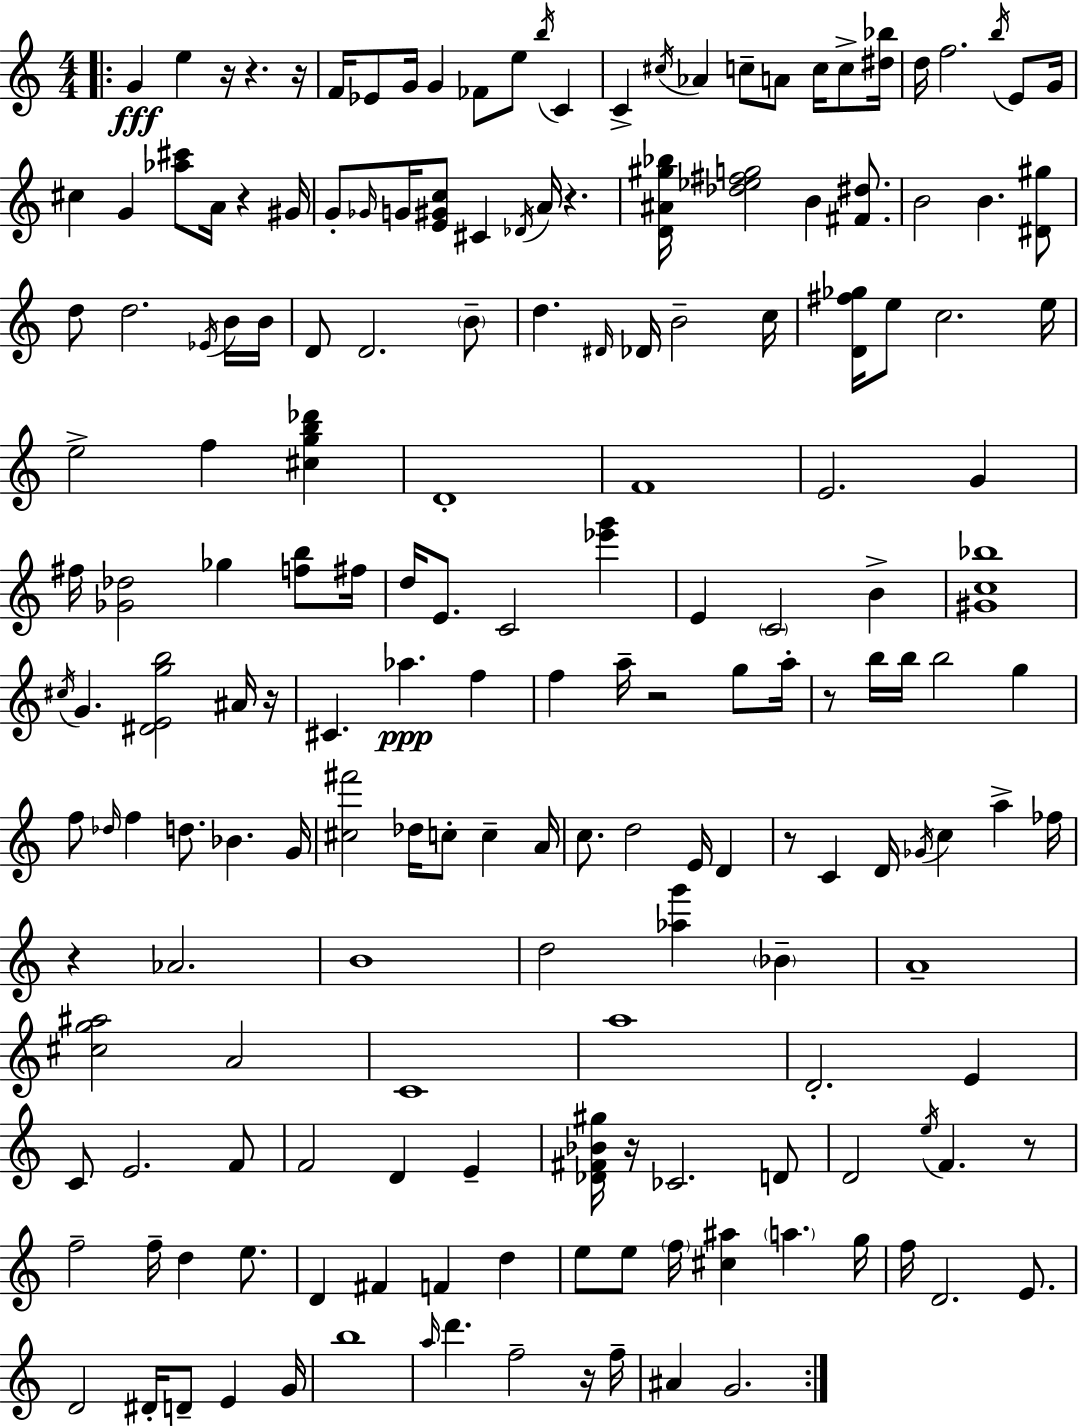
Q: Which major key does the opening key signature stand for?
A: C major